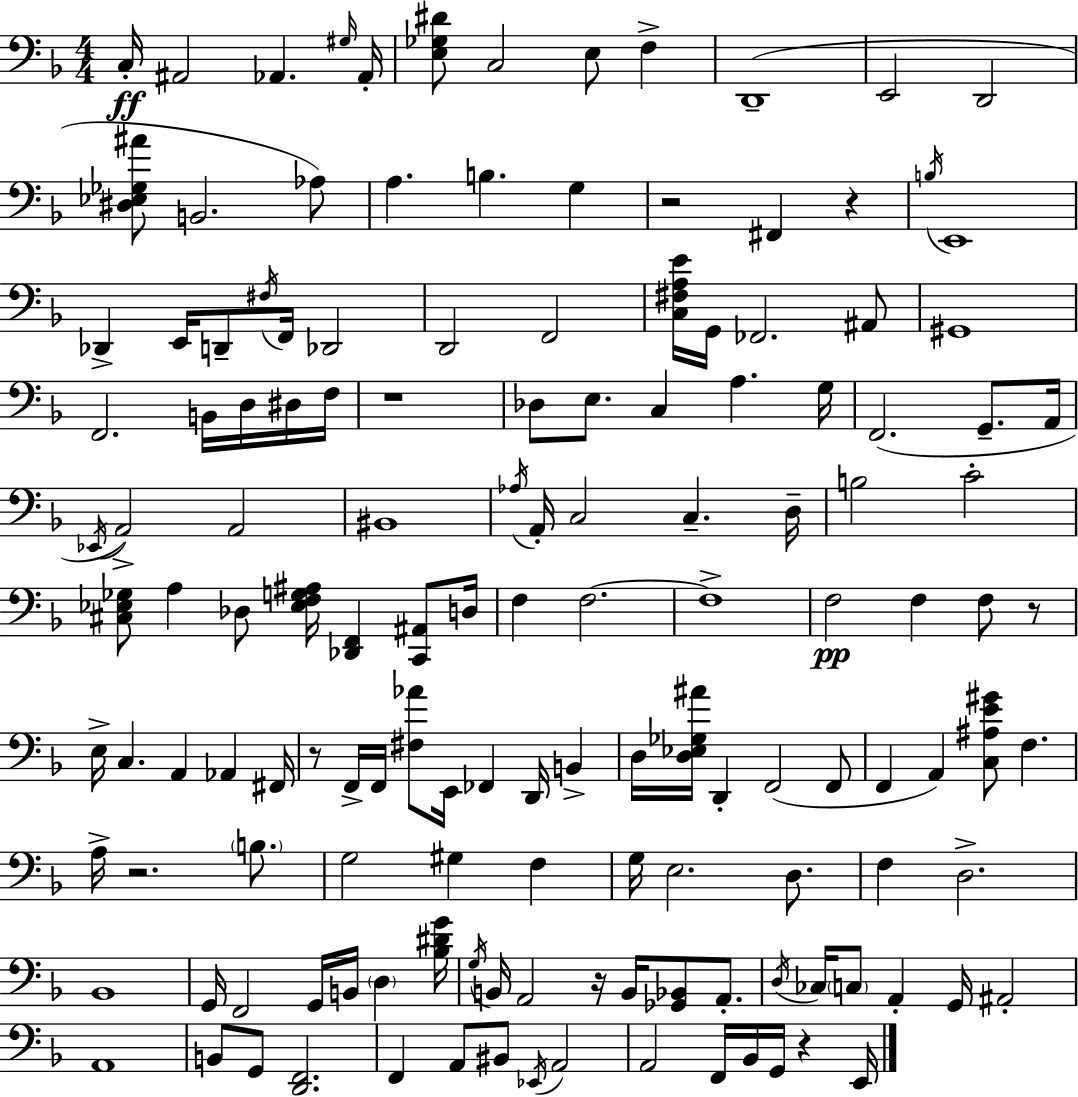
{
  \clef bass
  \numericTimeSignature
  \time 4/4
  \key f \major
  c16-.\ff ais,2 aes,4. \grace { gis16 } aes,16-. | <e ges dis'>8 c2 e8 f4-> | d,1--( | e,2 d,2 | \break <dis ees ges ais'>8 b,2. aes8) | a4. b4. g4 | r2 fis,4 r4 | \acciaccatura { b16 } e,1 | \break des,4-> e,16 d,8-- \acciaccatura { fis16 } f,16 des,2 | d,2 f,2 | <c fis a e'>16 g,16 fes,2. ais,8 | gis,1 | \break f,2. b,16 d16 dis16 f16 | r1 | des8 e8. c4 a4. g16 | f,2.( g,8.-- a,16 | \break \acciaccatura { ees,16 }) a,2-> a,2 | bis,1 | \acciaccatura { aes16 } a,16-. c2 c4.-- d16-- | b2 c'2-. | \break <cis ees ges>8 a4 des8 <ees f g ais>16 <des, f,>4 <c, ais,>8 d16 | f4 f2.~ | f1-> | f2\pp f4 f8 r8 | \break e16-> c4. a,4 aes,4 fis,16 | r8 f,16-> f,16 <fis aes'>8 e,16 fes,4 d,16 b,4-> | d16 <d ees ges ais'>16 d,4-. f,2( f,8 | f,4 a,4) <c ais e' gis'>8 f4. | \break a16-> r2. \parenthesize b8. | g2 gis4 f4 | g16 e2. d8. | f4 d2.-> | \break bes,1 | g,16 f,2 g,16 b,16 \parenthesize d4 <bes dis' g'>16 | \acciaccatura { g16 } b,16 a,2 r16 b,16 <ges, bes,>8 a,8.-. | \acciaccatura { d16 } ces16 \parenthesize c8 a,4-. g,16 ais,2-. | \break a,1 | b,8 g,8 <d, f,>2. | f,4 a,8 bis,8 \acciaccatura { ees,16 } a,2 | a,2 f,16 bes,16 g,16 r4 e,16 | \break \bar "|."
}